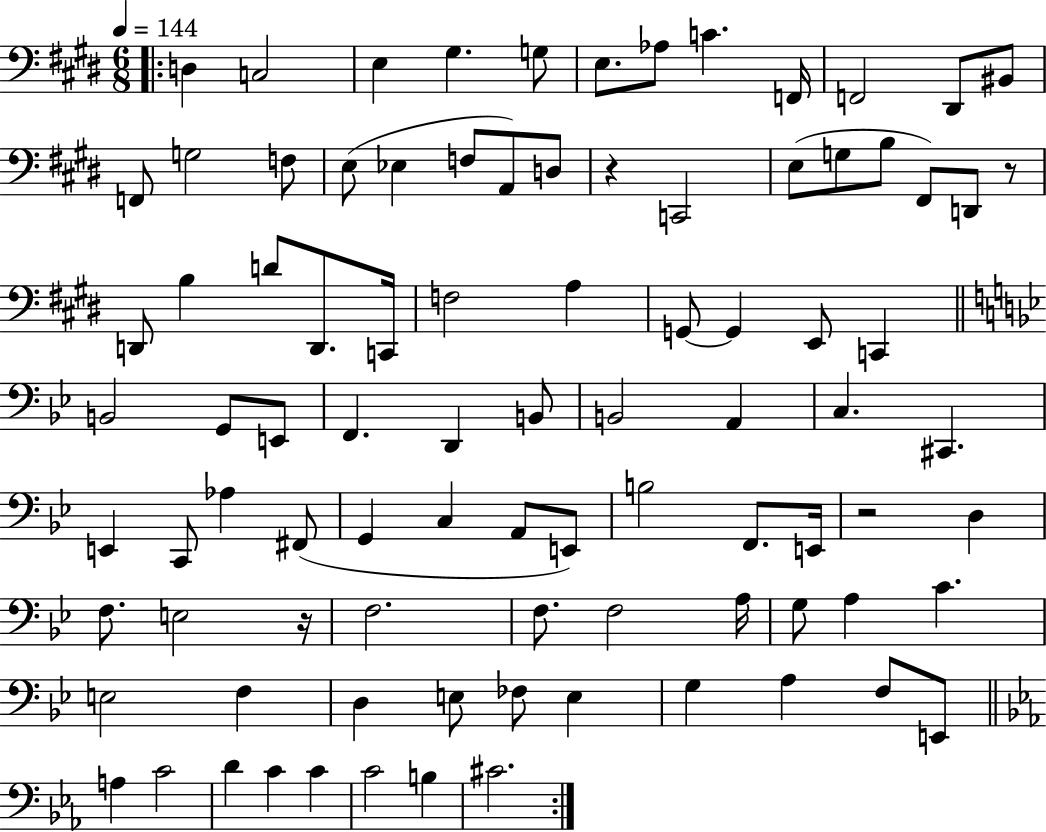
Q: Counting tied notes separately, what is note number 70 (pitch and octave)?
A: F3